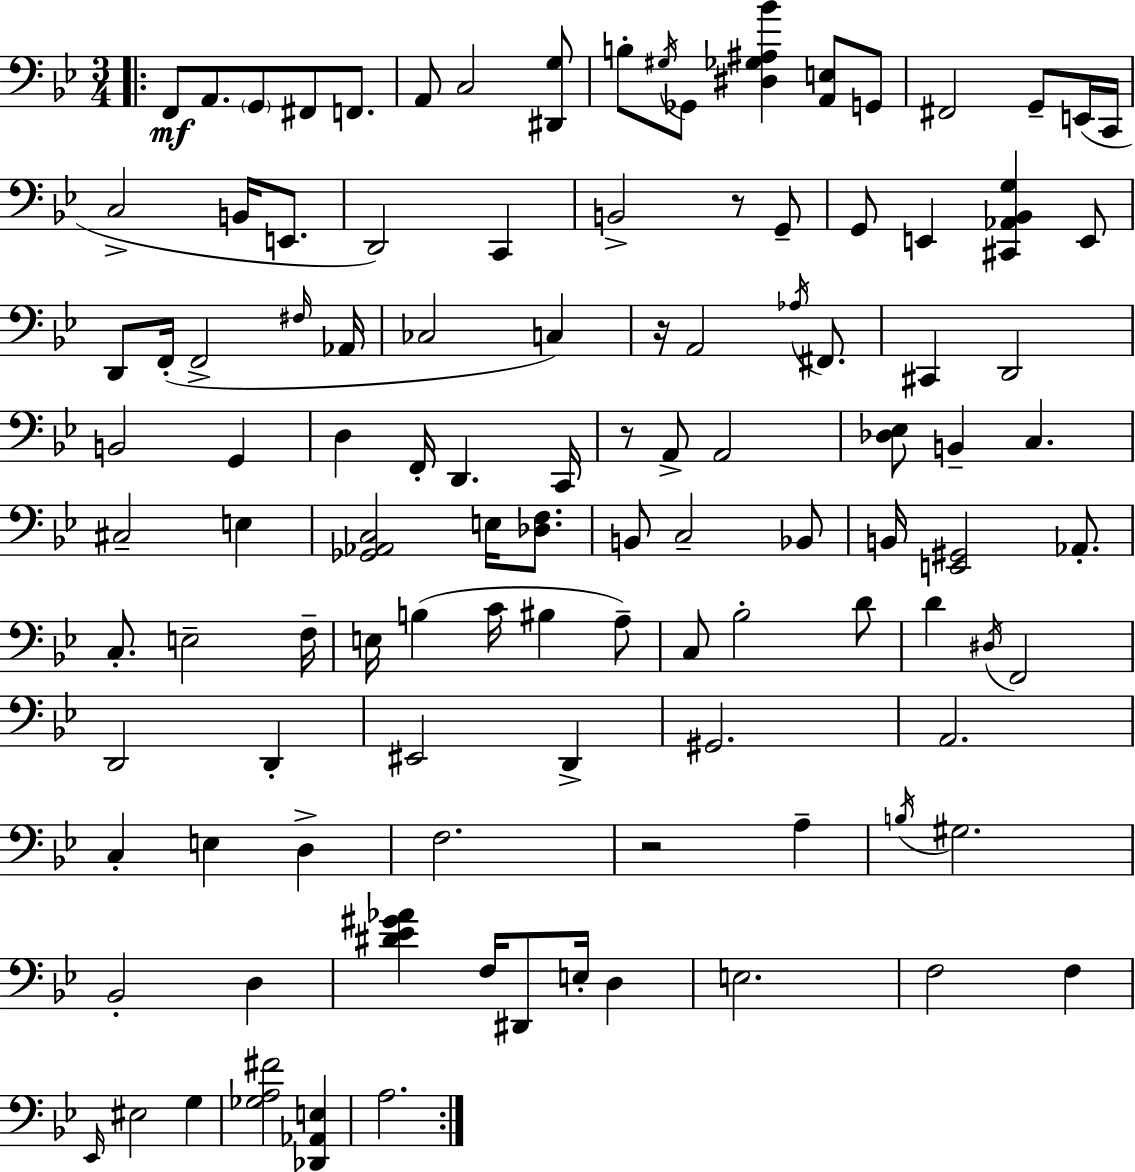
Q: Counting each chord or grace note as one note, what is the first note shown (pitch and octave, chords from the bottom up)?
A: F2